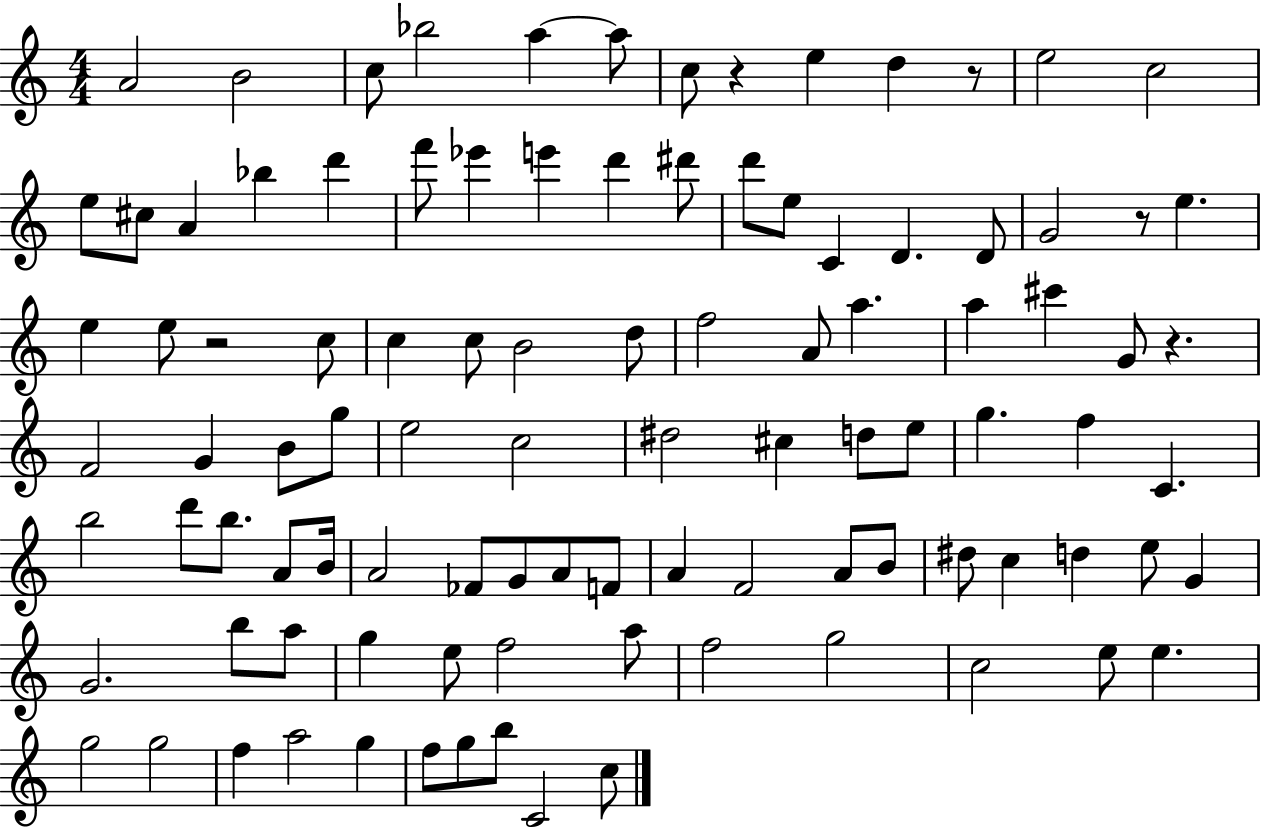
{
  \clef treble
  \numericTimeSignature
  \time 4/4
  \key c \major
  a'2 b'2 | c''8 bes''2 a''4~ a''8 | c''8 r4 e''4 d''4 r8 | e''2 c''2 | \break e''8 cis''8 a'4 bes''4 d'''4 | f'''8 ees'''4 e'''4 d'''4 dis'''8 | d'''8 e''8 c'4 d'4. d'8 | g'2 r8 e''4. | \break e''4 e''8 r2 c''8 | c''4 c''8 b'2 d''8 | f''2 a'8 a''4. | a''4 cis'''4 g'8 r4. | \break f'2 g'4 b'8 g''8 | e''2 c''2 | dis''2 cis''4 d''8 e''8 | g''4. f''4 c'4. | \break b''2 d'''8 b''8. a'8 b'16 | a'2 fes'8 g'8 a'8 f'8 | a'4 f'2 a'8 b'8 | dis''8 c''4 d''4 e''8 g'4 | \break g'2. b''8 a''8 | g''4 e''8 f''2 a''8 | f''2 g''2 | c''2 e''8 e''4. | \break g''2 g''2 | f''4 a''2 g''4 | f''8 g''8 b''8 c'2 c''8 | \bar "|."
}